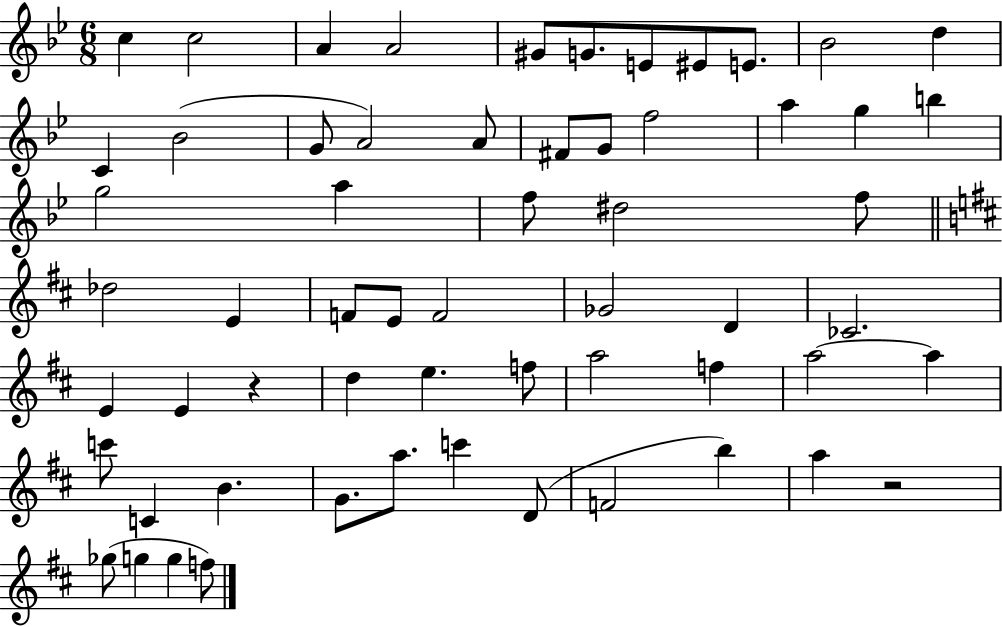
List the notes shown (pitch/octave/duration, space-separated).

C5/q C5/h A4/q A4/h G#4/e G4/e. E4/e E#4/e E4/e. Bb4/h D5/q C4/q Bb4/h G4/e A4/h A4/e F#4/e G4/e F5/h A5/q G5/q B5/q G5/h A5/q F5/e D#5/h F5/e Db5/h E4/q F4/e E4/e F4/h Gb4/h D4/q Cb4/h. E4/q E4/q R/q D5/q E5/q. F5/e A5/h F5/q A5/h A5/q C6/e C4/q B4/q. G4/e. A5/e. C6/q D4/e F4/h B5/q A5/q R/h Gb5/e G5/q G5/q F5/e